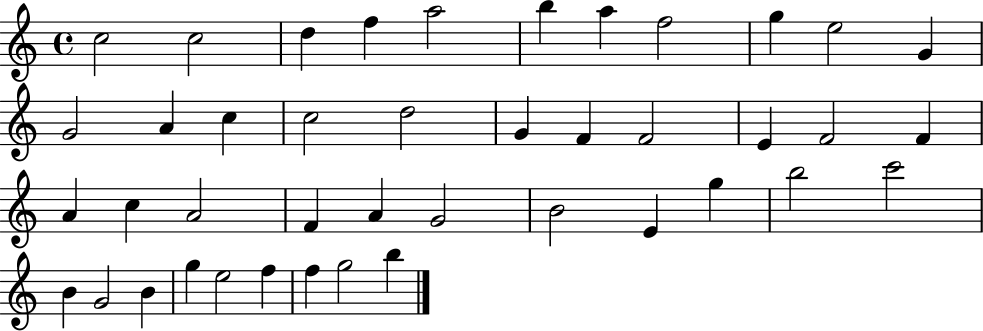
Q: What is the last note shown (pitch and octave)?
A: B5